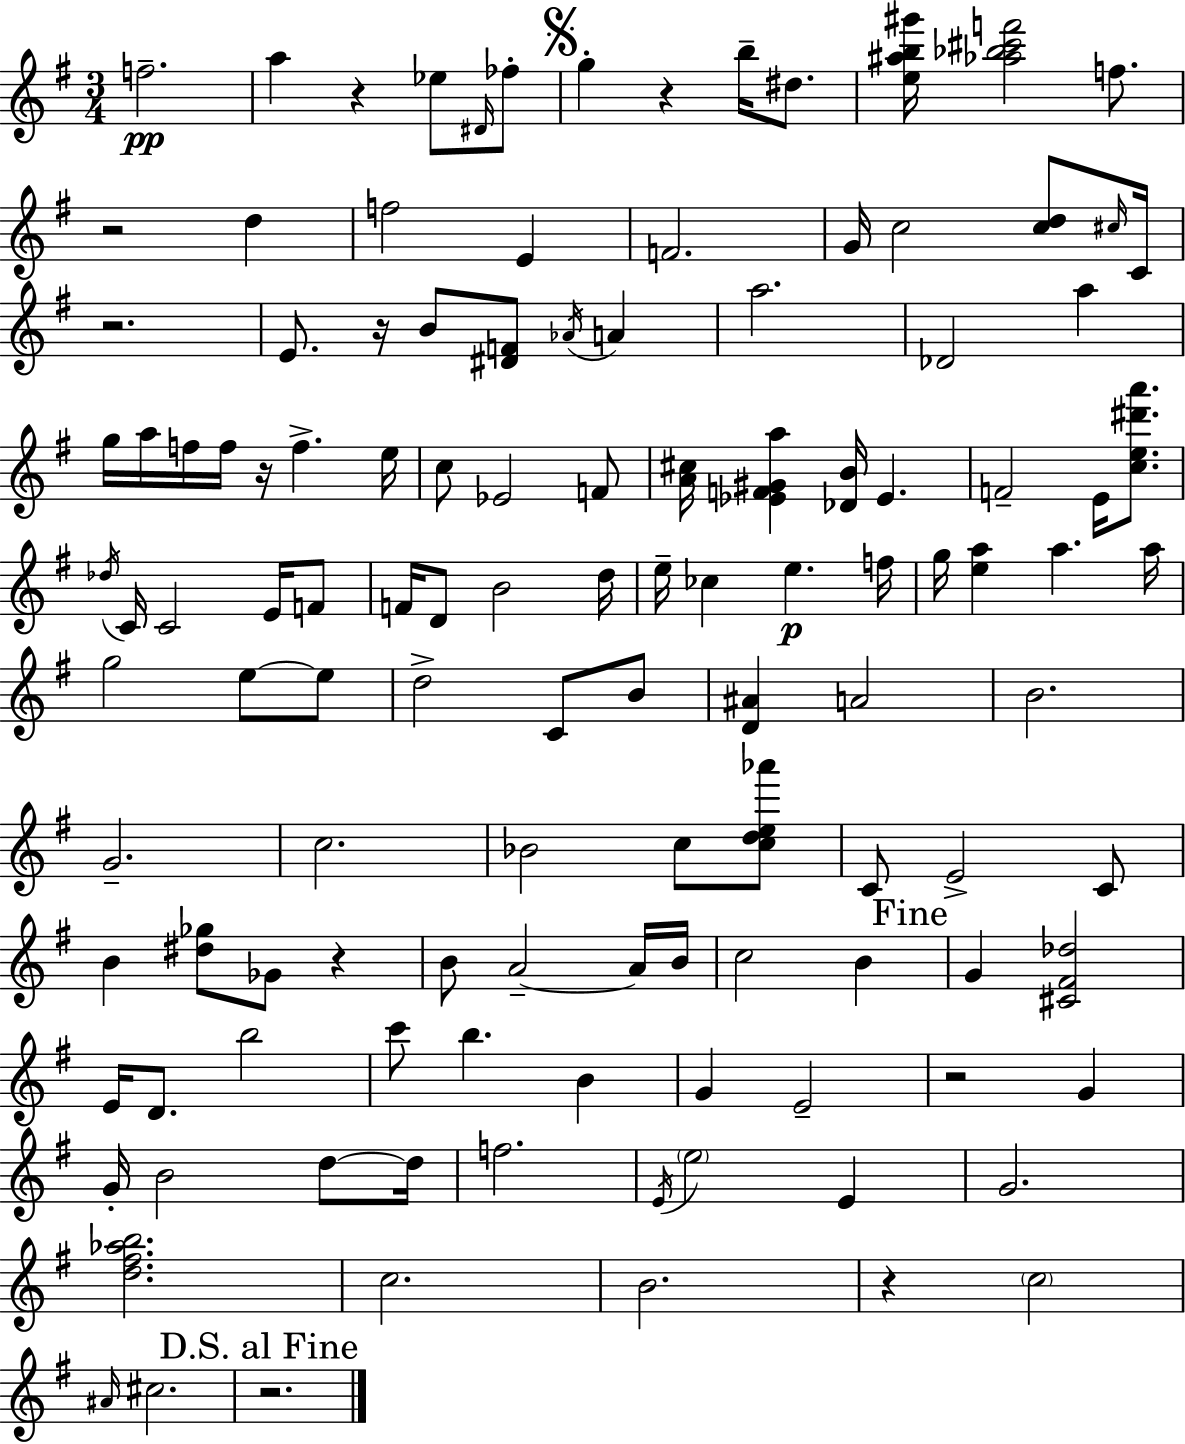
{
  \clef treble
  \numericTimeSignature
  \time 3/4
  \key g \major
  f''2.--\pp | a''4 r4 ees''8 \grace { dis'16 } fes''8-. | \mark \markup { \musicglyph "scripts.segno" } g''4-. r4 b''16-- dis''8. | <e'' ais'' b'' gis'''>16 <aes'' bes'' cis''' f'''>2 f''8. | \break r2 d''4 | f''2 e'4 | f'2. | g'16 c''2 <c'' d''>8 \grace { cis''16 } c'16 | \break r2. | e'8. r16 b'8 <dis' f'>8 \acciaccatura { aes'16 } a'4 | a''2. | des'2 a''4 | \break g''16 a''16 f''16 f''16 r16 f''4.-> e''16 | c''8 ees'2 f'8 | <a' cis''>16 <ees' f' gis' a''>4 <des' b'>16 ees'4. | f'2-- e'16 <c'' e'' dis''' a'''>8. | \break \acciaccatura { des''16 } c'16 c'2 e'16 f'8 | f'16 d'8 b'2 d''16 | e''16-- ces''4 e''4.\p f''16 | g''16 <e'' a''>4 a''4. a''16 | \break g''2 e''8~ e''8 | d''2-> c'8 b'8 | <d' ais'>4 a'2 | b'2. | \break g'2.-- | c''2. | bes'2 c''8 <c'' d'' e'' aes'''>8 | c'8 e'2-> c'8 | \break b'4 <dis'' ges''>8 ges'8 r4 | b'8 a'2--~ a'16 b'16 | c''2 b'4 | \once \override Score.RehearsalMark.break-visibility = #begin-of-line-invisible \once \override Score.RehearsalMark.self-alignment-X = #RIGHT \mark "Fine" g'4 <cis' fis' des''>2 | \break e'16 d'8. b''2 | c'''8 b''4. b'4 | g'4 e'2-- | r2 g'4 | \break g'16-. b'2 d''8~ d''16 | f''2. | \acciaccatura { e'16 } \parenthesize e''2 e'4 | g'2. | \break <d'' fis'' aes'' b''>2. | c''2. | b'2. | r4 \parenthesize c''2 | \break \grace { ais'16 } cis''2. | r2. | \once \override Score.RehearsalMark.break-visibility = #begin-of-line-invisible \once \override Score.RehearsalMark.self-alignment-X = #RIGHT \mark "D.S. al Fine" \bar "|."
}